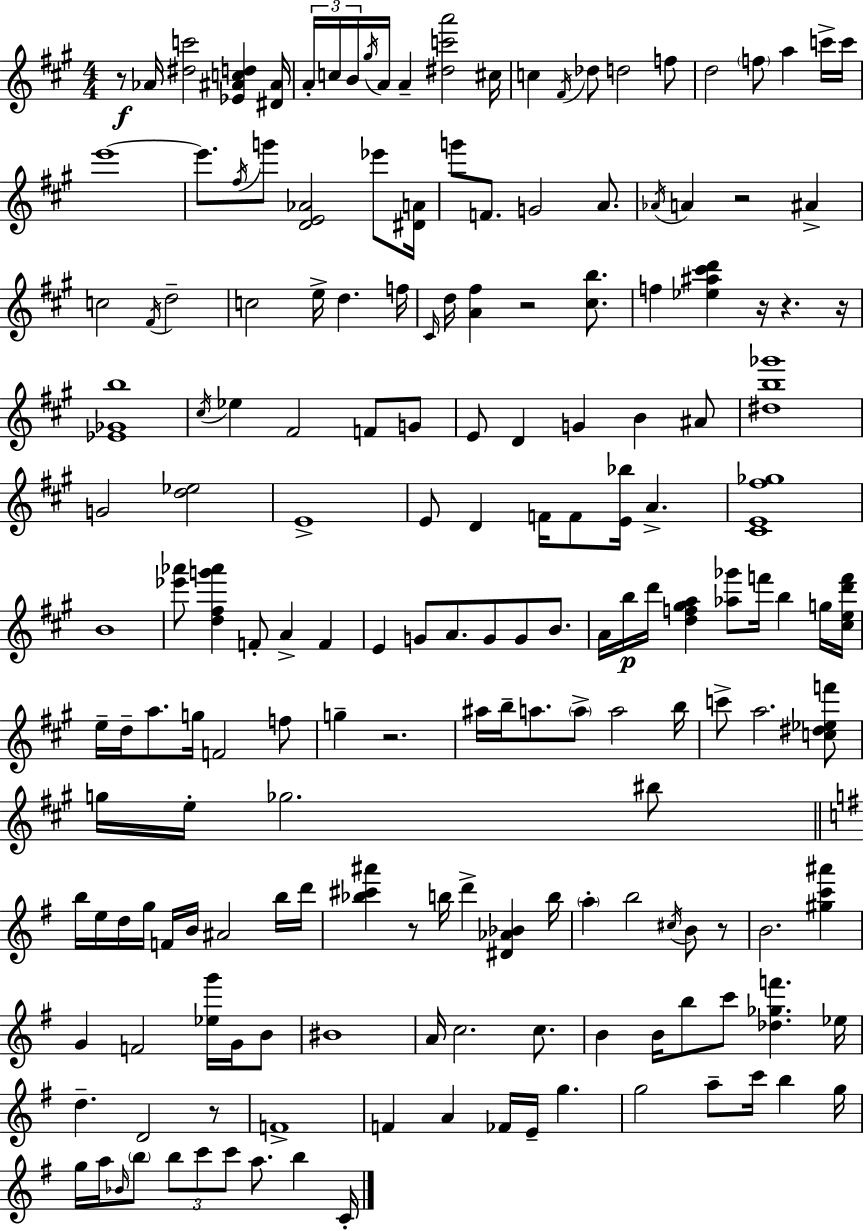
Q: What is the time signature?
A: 4/4